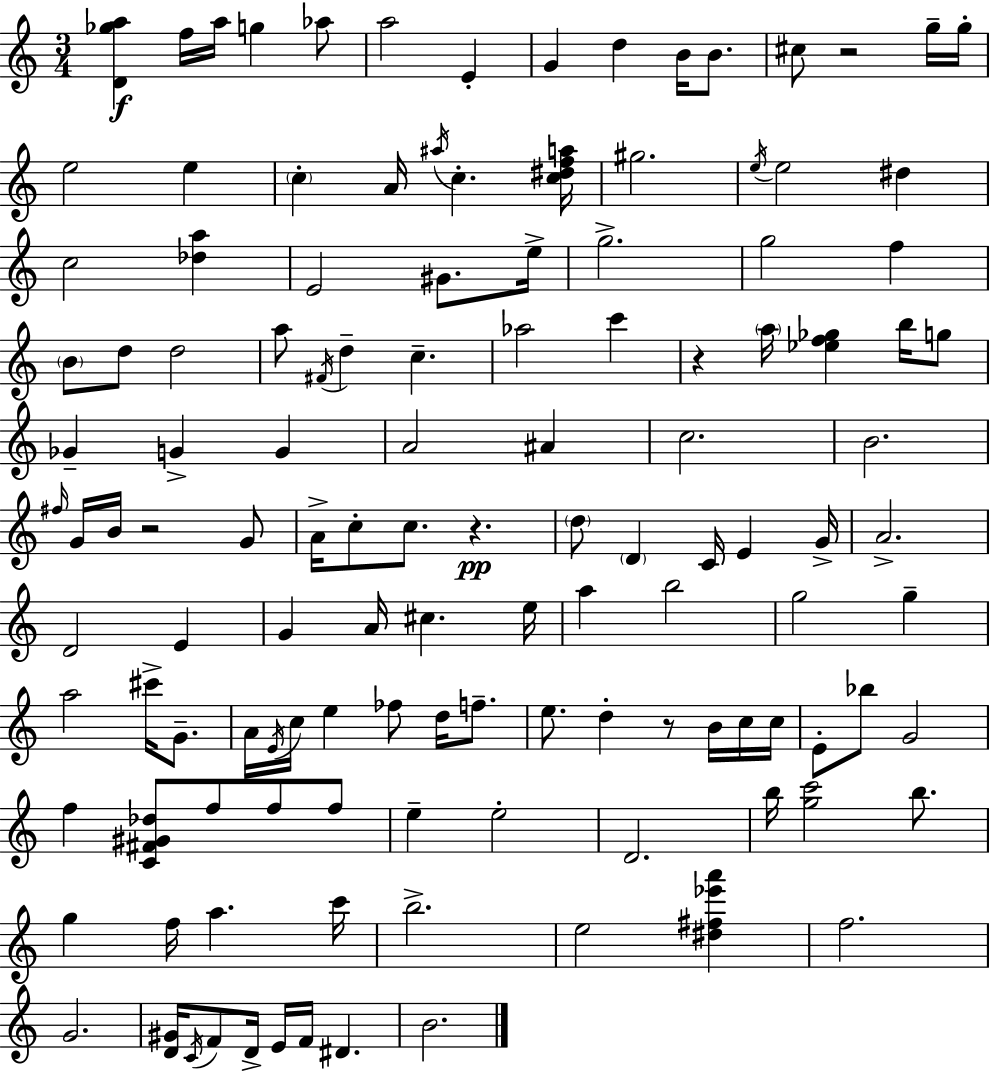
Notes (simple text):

[D4,Gb5,A5]/q F5/s A5/s G5/q Ab5/e A5/h E4/q G4/q D5/q B4/s B4/e. C#5/e R/h G5/s G5/s E5/h E5/q C5/q A4/s {A#5/s} C5/q. [C5,D#5,F5,A5]/s G#5/h. {E5/s} E5/h D#5/q C5/h [Db5,A5]/q E4/h G#4/e. E5/s G5/h. G5/h F5/q B4/e D5/e D5/h A5/e {F#4/s} D5/q C5/q. Ab5/h C6/q R/q A5/s [Eb5,F5,Gb5]/q B5/s G5/e Gb4/q G4/q G4/q A4/h A#4/q C5/h. B4/h. {F#5/s} G4/s B4/s R/h G4/e A4/s C5/e C5/e. R/q. D5/e D4/q C4/s E4/q G4/s A4/h. D4/h E4/q G4/q A4/s C#5/q. E5/s A5/q B5/h G5/h G5/q A5/h C#6/s G4/e. A4/s {E4/s} C5/s E5/q Fb5/e D5/s F5/e. E5/e. D5/q R/e B4/s C5/s C5/s E4/e Bb5/e G4/h F5/q [C4,F#4,G#4,Db5]/e F5/e F5/e F5/e E5/q E5/h D4/h. B5/s [G5,C6]/h B5/e. G5/q F5/s A5/q. C6/s B5/h. E5/h [D#5,F#5,Eb6,A6]/q F5/h. G4/h. [D4,G#4]/s {C4/s} F4/e D4/s E4/s F4/s D#4/q. B4/h.